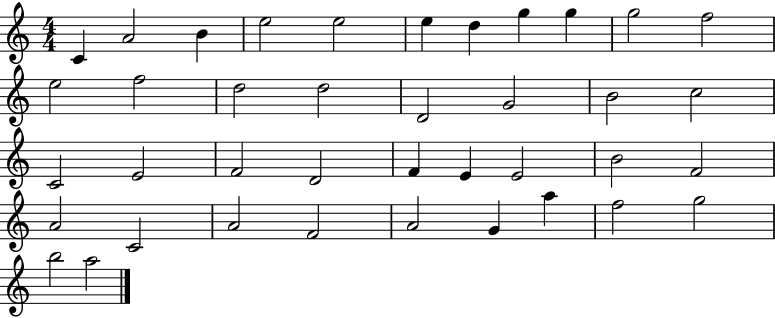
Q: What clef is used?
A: treble